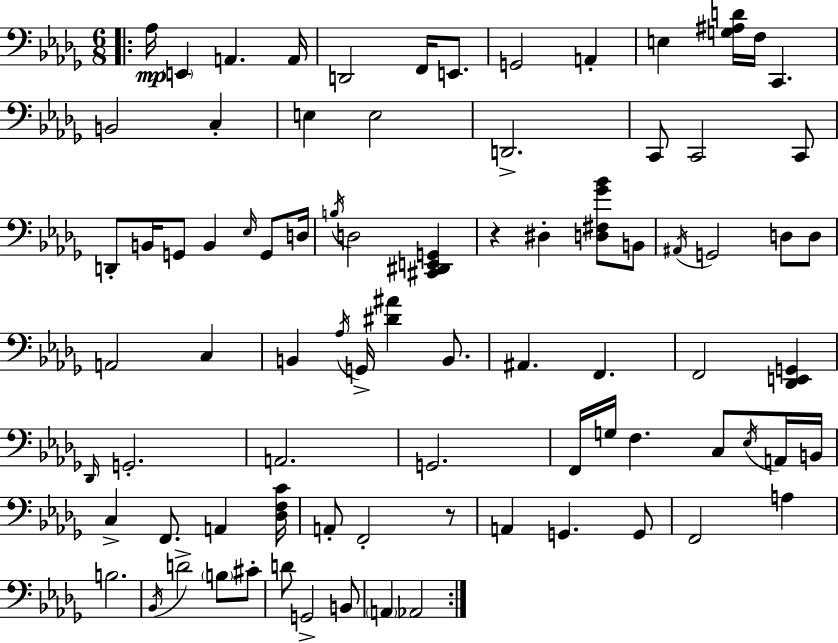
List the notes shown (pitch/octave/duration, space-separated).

Ab3/s E2/q A2/q. A2/s D2/h F2/s E2/e. G2/h A2/q E3/q [G3,A#3,D4]/s F3/s C2/q. B2/h C3/q E3/q E3/h D2/h. C2/e C2/h C2/e D2/e B2/s G2/e B2/q {Eb3/s} G2/e D3/s {B3/s} D3/h [C#2,D#2,E2,G2]/q R/q D#3/q [D3,F#3,Gb4,Bb4]/e B2/e {A#2/s} G2/h D3/e D3/e A2/h C3/q B2/q {Ab3/s} G2/s [D#4,A#4]/q B2/e. A#2/q. F2/q. F2/h [Db2,E2,G2]/q {Db2/s} G2/h. A2/h. G2/h. F2/s G3/s F3/q. C3/e {Eb3/s} A2/s B2/s C3/q F2/e. A2/q [Db3,F3,C4]/s A2/e F2/h R/e A2/q G2/q. G2/e F2/h A3/q B3/h. {Bb2/s} D4/h B3/e C#4/e D4/e G2/h B2/e A2/q Ab2/h